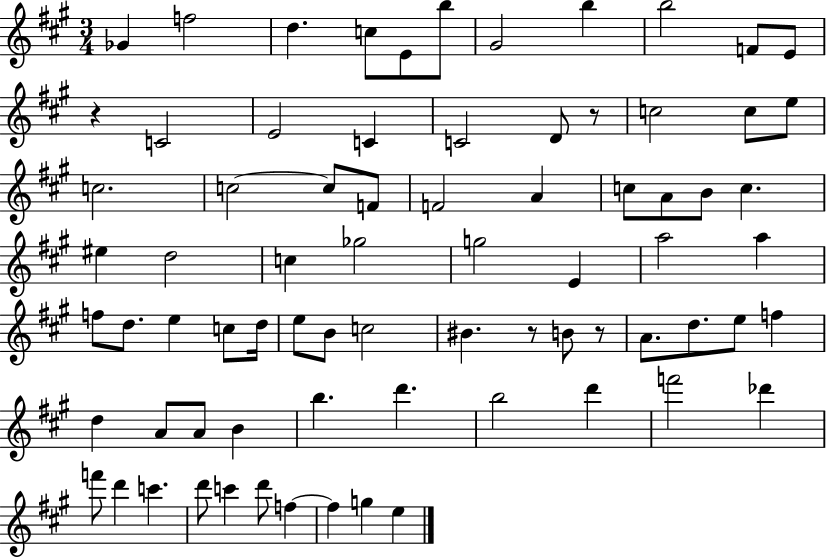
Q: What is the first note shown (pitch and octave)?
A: Gb4